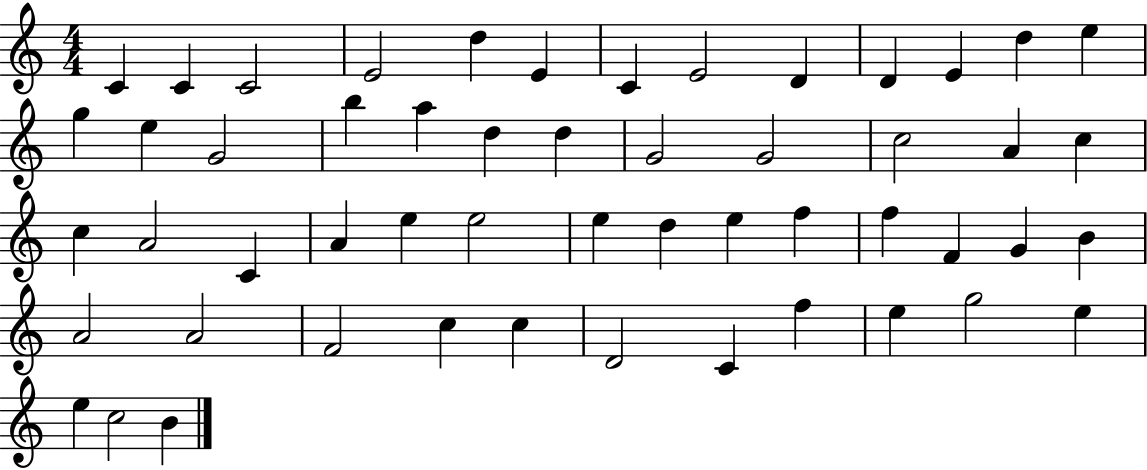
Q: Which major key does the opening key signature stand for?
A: C major